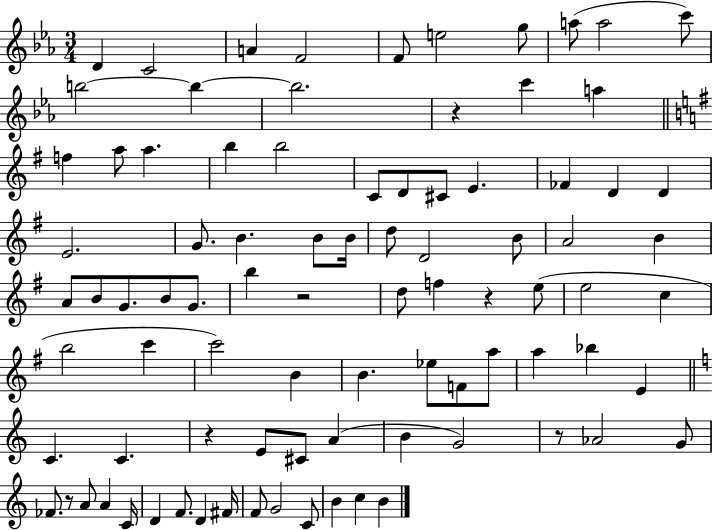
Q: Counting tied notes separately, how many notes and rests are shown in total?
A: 88